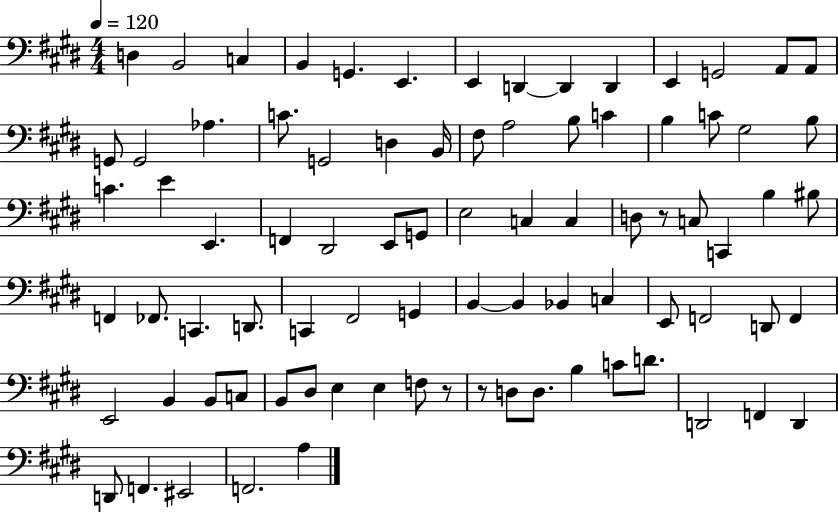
D3/q B2/h C3/q B2/q G2/q. E2/q. E2/q D2/q D2/q D2/q E2/q G2/h A2/e A2/e G2/e G2/h Ab3/q. C4/e. G2/h D3/q B2/s F#3/e A3/h B3/e C4/q B3/q C4/e G#3/h B3/e C4/q. E4/q E2/q. F2/q D#2/h E2/e G2/e E3/h C3/q C3/q D3/e R/e C3/e C2/q B3/q B#3/e F2/q Fb2/e. C2/q. D2/e. C2/q F#2/h G2/q B2/q B2/q Bb2/q C3/q E2/e F2/h D2/e F2/q E2/h B2/q B2/e C3/e B2/e D#3/e E3/q E3/q F3/e R/e R/e D3/e D3/e. B3/q C4/e D4/e. D2/h F2/q D2/q D2/e F2/q. E#2/h F2/h. A3/q